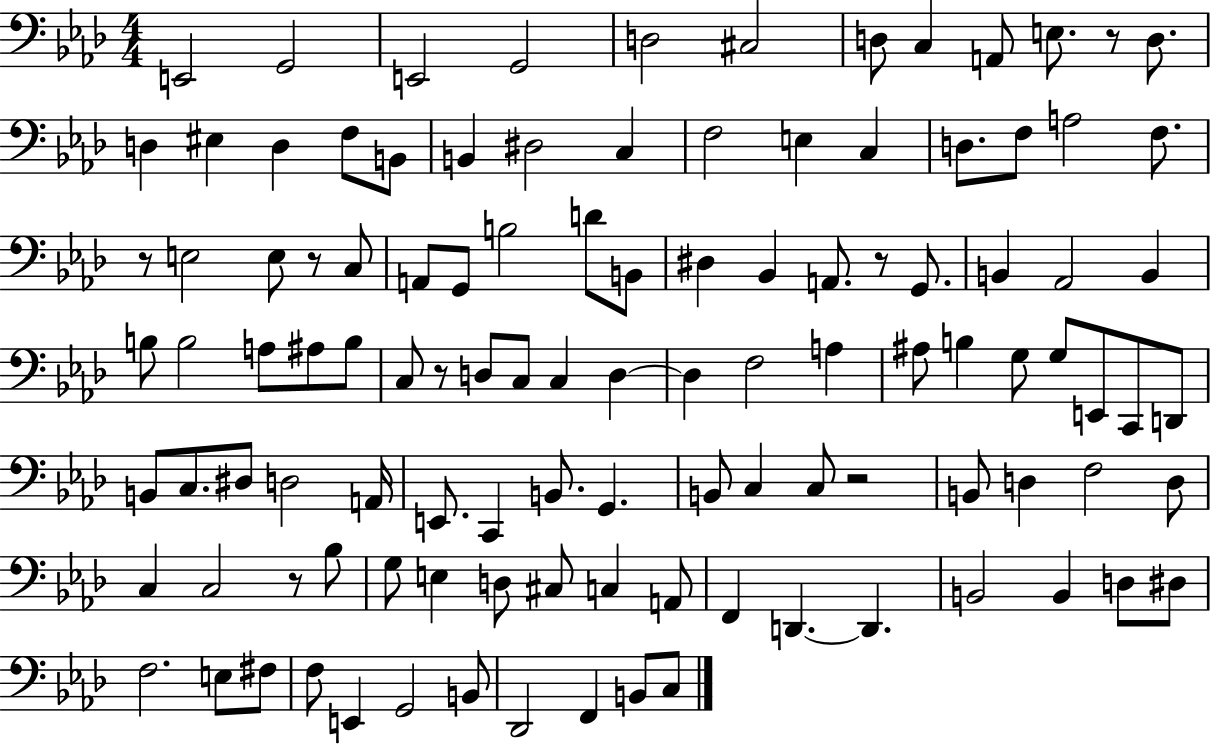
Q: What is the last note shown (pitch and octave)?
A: C3